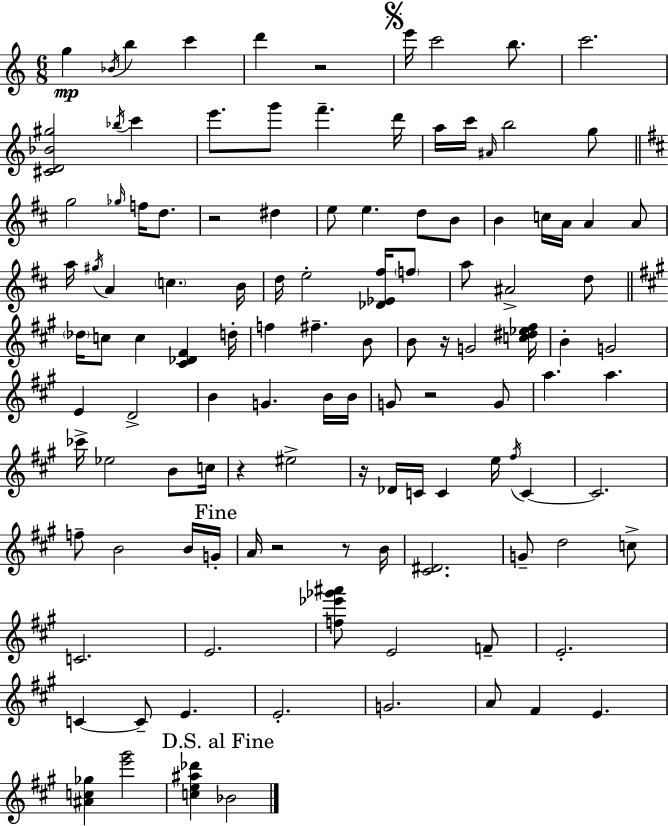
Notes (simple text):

G5/q {Bb4/s} B5/q C6/q D6/q R/h E6/s C6/h B5/e. C6/h. [C#4,D4,Bb4,G#5]/h {Bb5/s} C6/q E6/e. G6/e F6/q. D6/s A5/s C6/s {A#4/s} B5/h G5/e G5/h {Gb5/s} F5/s D5/e. R/h D#5/q E5/e E5/q. D5/e B4/e B4/q C5/s A4/s A4/q A4/e A5/s {G#5/s} A4/q C5/q. B4/s D5/s E5/h [Db4,Eb4,F#5]/s F5/e A5/e A#4/h D5/e Db5/s C5/e C5/q [C#4,Db4,F#4]/q D5/s F5/q F#5/q. B4/e B4/e R/s G4/h [C5,D#5,Eb5,F#5]/s B4/q G4/h E4/q D4/h B4/q G4/q. B4/s B4/s G4/e R/h G4/e A5/q. A5/q. Cb6/s Eb5/h B4/e C5/s R/q E#5/h R/s Db4/s C4/s C4/q E5/s {F#5/s} C4/q C4/h. F5/e B4/h B4/s G4/s A4/s R/h R/e B4/s [C#4,D#4]/h. G4/e D5/h C5/e C4/h. E4/h. [F5,Eb6,Gb6,A#6]/e E4/h F4/e E4/h. C4/q C4/e E4/q. E4/h. G4/h. A4/e F#4/q E4/q. [A#4,C5,Gb5]/q [E6,G#6]/h [C5,E5,A#5,Db6]/q Bb4/h